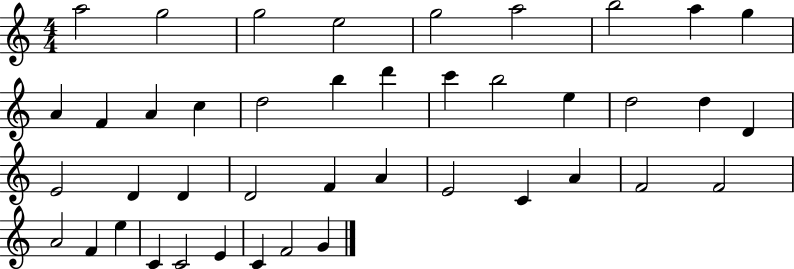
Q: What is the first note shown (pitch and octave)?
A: A5